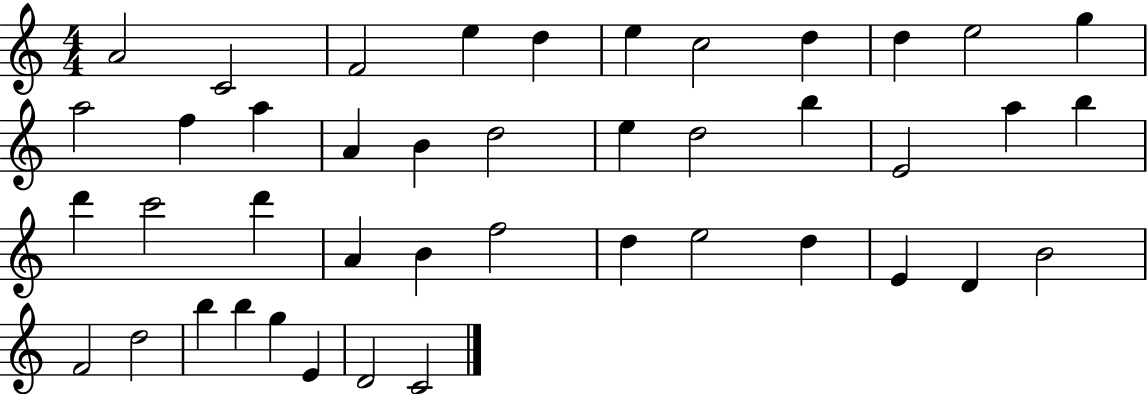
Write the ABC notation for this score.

X:1
T:
M:4/4
L:1/8
K:C
A4 C4 | F4 e2 d2 | e2 c4 d2 | d2 e4 g2 |
a4 f2 a2 | A2 B2 d4 | e2 d4 b2 | E4 a2 b2 |
d'2 c'4 d'2 | A2 B2 f4 | d2 e4 d2 | E2 D2 B4 |
F4 d4 | b2 b2 g2 E2 | D4 C4 |]